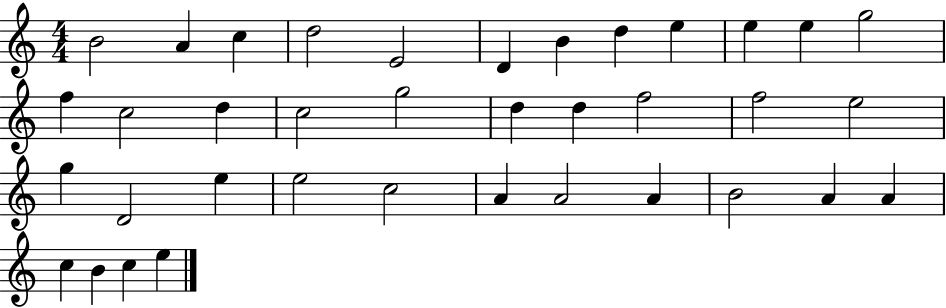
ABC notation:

X:1
T:
M:4/4
L:1/8
K:C
B4 A2 c2 | d4 E4 | D2 B2 d2 e2 | e2 e2 g4 |
f2 c4 d2 | c4 g4 | d2 d2 f4 | f4 e4 |
g2 D4 e2 | e4 c4 | A2 A4 A2 | B4 A2 A2 |
c2 B2 c2 e2 |]